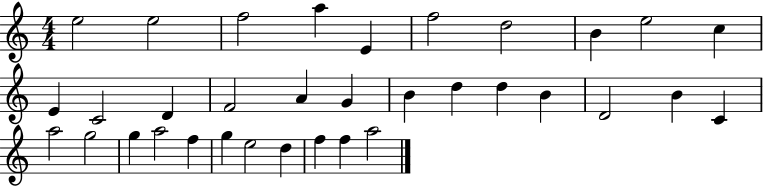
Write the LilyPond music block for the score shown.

{
  \clef treble
  \numericTimeSignature
  \time 4/4
  \key c \major
  e''2 e''2 | f''2 a''4 e'4 | f''2 d''2 | b'4 e''2 c''4 | \break e'4 c'2 d'4 | f'2 a'4 g'4 | b'4 d''4 d''4 b'4 | d'2 b'4 c'4 | \break a''2 g''2 | g''4 a''2 f''4 | g''4 e''2 d''4 | f''4 f''4 a''2 | \break \bar "|."
}